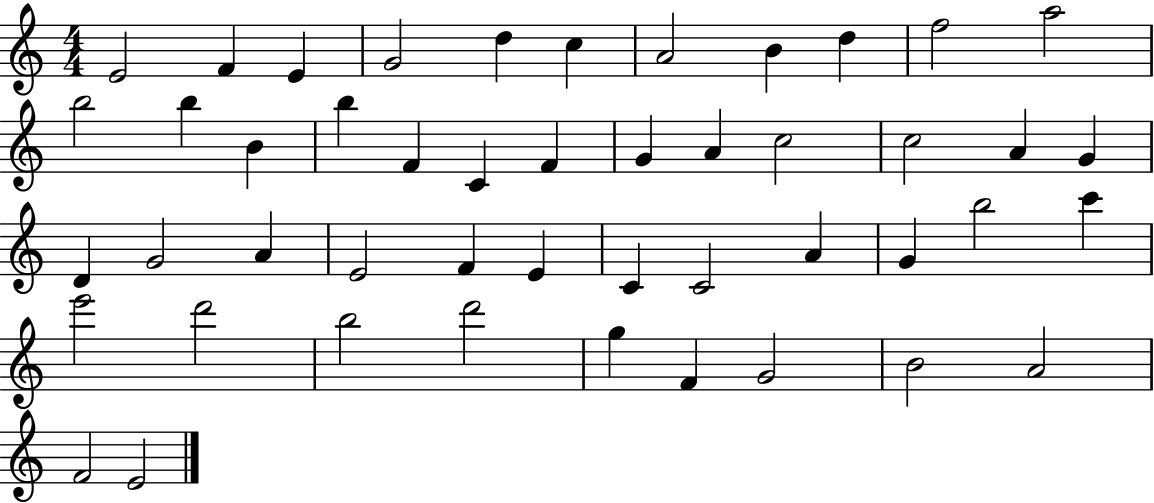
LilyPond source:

{
  \clef treble
  \numericTimeSignature
  \time 4/4
  \key c \major
  e'2 f'4 e'4 | g'2 d''4 c''4 | a'2 b'4 d''4 | f''2 a''2 | \break b''2 b''4 b'4 | b''4 f'4 c'4 f'4 | g'4 a'4 c''2 | c''2 a'4 g'4 | \break d'4 g'2 a'4 | e'2 f'4 e'4 | c'4 c'2 a'4 | g'4 b''2 c'''4 | \break e'''2 d'''2 | b''2 d'''2 | g''4 f'4 g'2 | b'2 a'2 | \break f'2 e'2 | \bar "|."
}